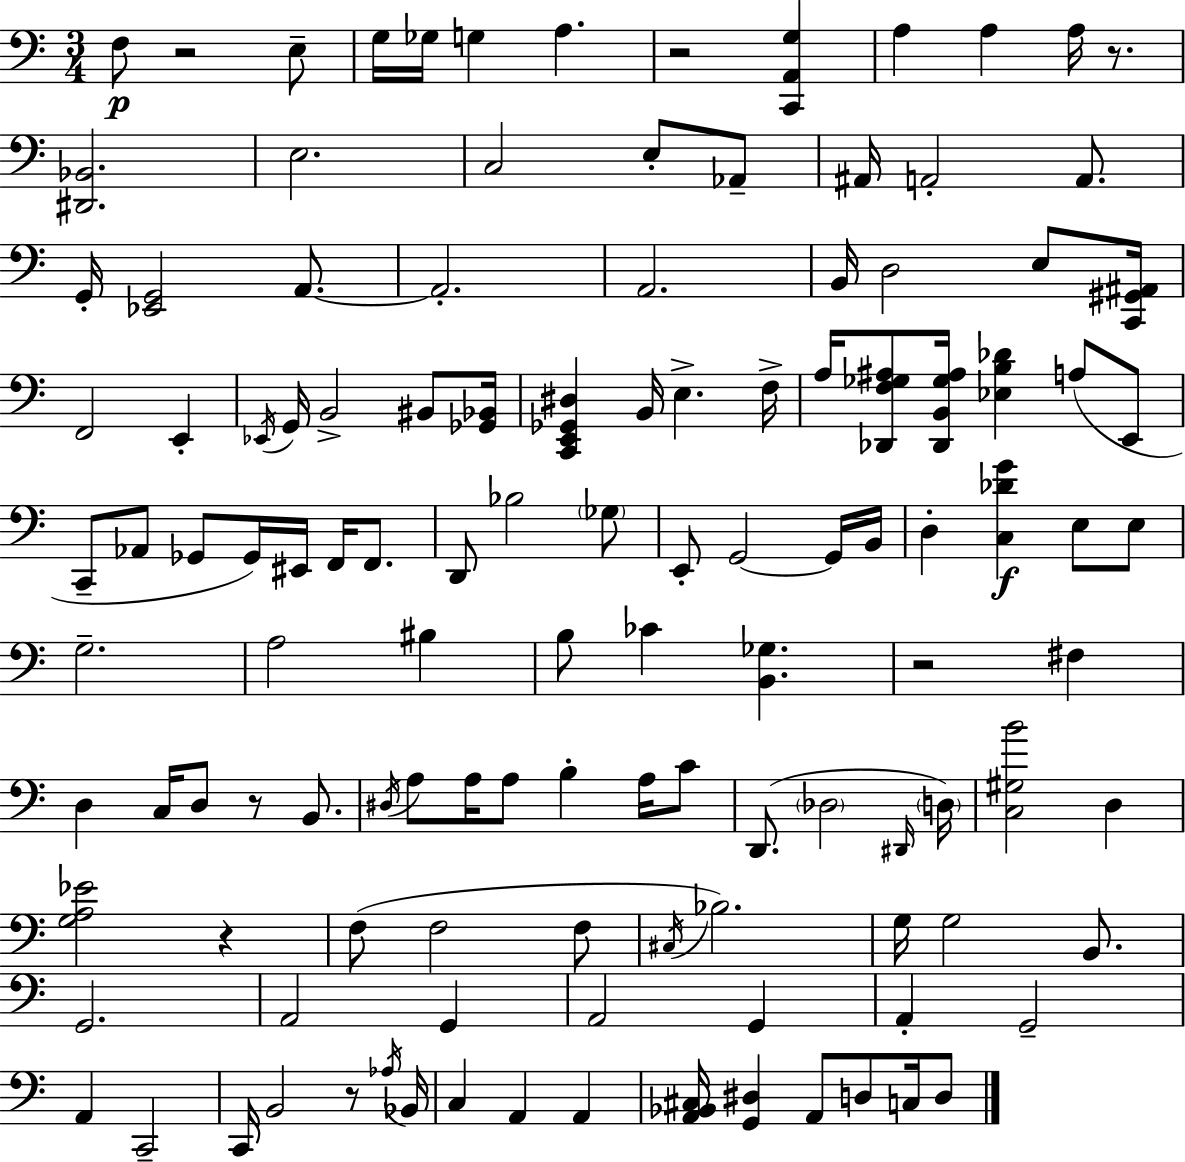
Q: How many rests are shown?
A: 7